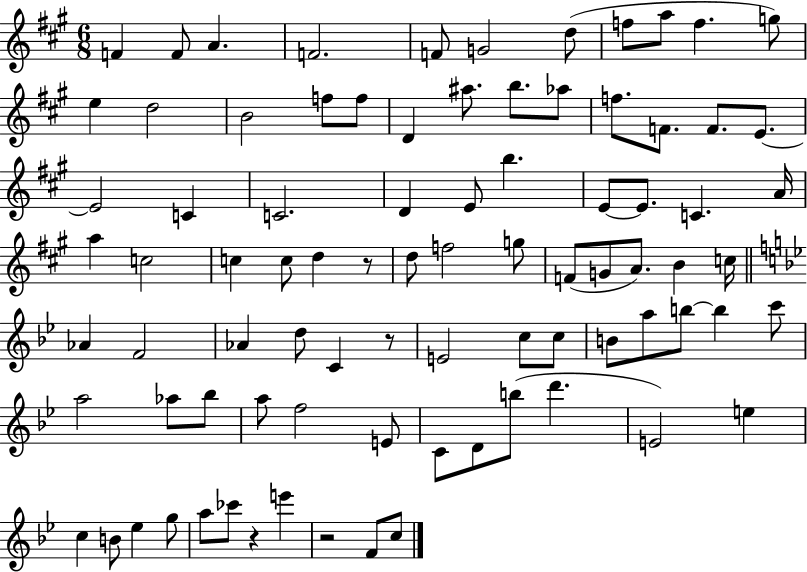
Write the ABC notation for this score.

X:1
T:
M:6/8
L:1/8
K:A
=F2 =F A3 | =F6 | =F =G4 (d | =f a =f3 =g) |
e2 d4 | B4 =f =f | D2 ^a3/2 b3/2 _a | =f3/2 =F3/2 =F3/2 E3/2- |
E4 =C2 | =C6 | D2 E b3 | E- E3/2 =C3 A/2 |
a2 =c4 | =c2 =c d2 z | d =f4 =g | (=F =G A3/2) B2 =c/2 ||
K:Gm
_A2 F4 | _A2 d C2 z | =E4 c c | =B a =b- =b2 c' |
a4 _a b | a f4 =E | C D (=b d'3 | =E4) =e2 |
c2 =B e2 g | a _c' z2 =e'2 | z4 F c |]